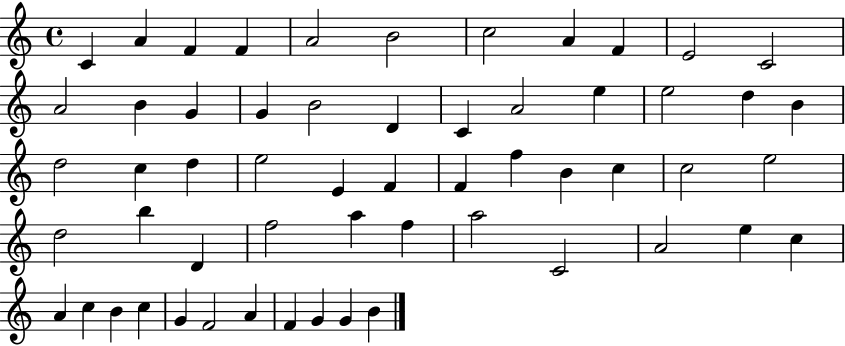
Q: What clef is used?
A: treble